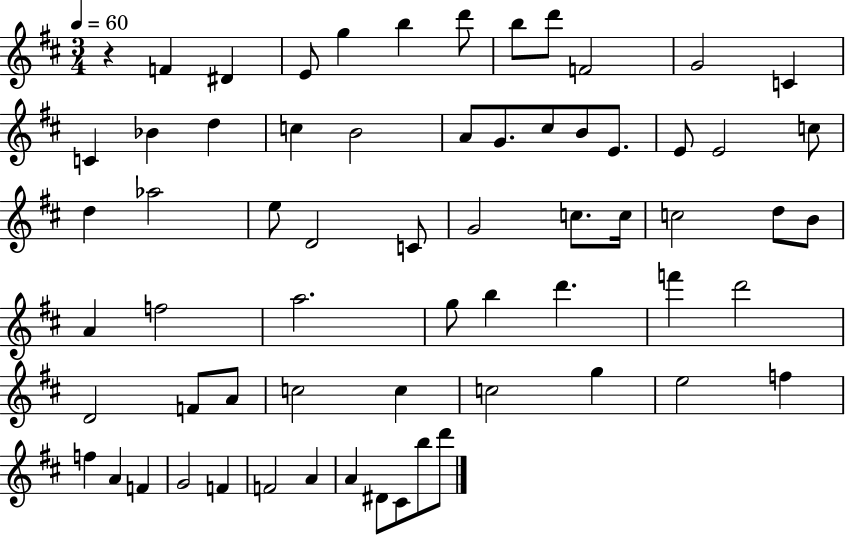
X:1
T:
M:3/4
L:1/8
Q:1/4=60
K:D
z2 =F2 ^D2 | E g2 b2 d' | b d' =F4 | G4 =C2 |
=C2 _B2 d2 | =c2 B4 | A G3/2 c B E3/2 | E E4 =c |
d2 _a4 | e D4 =C | G4 =c3/2 =c/2 | =c4 d B |
A2 =f4 | a6 | g b2 d'3 | =f'2 d'4 |
D4 =F A | =c4 =c2 | =c4 g2 | e4 =f2 |
=f2 A2 =F2 | G4 =F2 | =F4 A2 | A2 ^D C b =d' |]